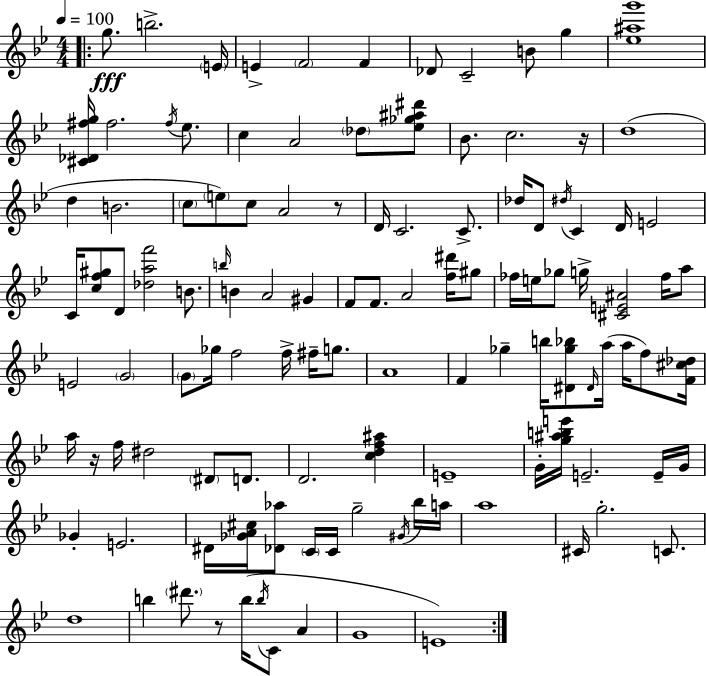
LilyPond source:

{
  \clef treble
  \numericTimeSignature
  \time 4/4
  \key bes \major
  \tempo 4 = 100
  \repeat volta 2 { \bar ".|:" g''8.\fff b''2.-> \parenthesize e'16 | e'4-> \parenthesize f'2 f'4 | des'8 c'2-- b'8 g''4 | <ees'' ais'' g'''>1 | \break <cis' des' fis'' g''>16 fis''2. \acciaccatura { fis''16 } ees''8. | c''4 a'2 \parenthesize des''8 <ees'' ges'' ais'' dis'''>8 | bes'8. c''2. r16 | d''1( | \break d''4 b'2. | \parenthesize c''8 \parenthesize e''8) c''8 a'2 r8 | d'16 c'2. c'8.-> | des''16 d'8 \acciaccatura { dis''16 } c'4 d'16 e'2 | \break c'16 <c'' f'' gis''>8 d'8 <des'' a'' f'''>2 b'8. | \grace { b''16 } b'4 a'2 gis'4 | f'8 f'8. a'2 <f'' dis'''>16 gis''8 | fes''16 e''16 ges''8 g''16-> <cis' e' ais'>2 fes''16 a''8 | \break e'2 \parenthesize g'2 | \parenthesize g'8 ges''16 f''2 f''16-> fis''16-- g''8. | a'1 | f'4 ges''4-- b''16 <dis' ges'' bes''>8 \grace { dis'16 } a''16( a''16 f''8) <f' cis'' des''>16 | \break a''16 r16 f''16 dis''2 \parenthesize dis'8 d'8. | d'2. <c'' d'' f'' ais''>4 | e'1-- | g'16-. <g'' ais'' b'' e'''>16 e'2.-- e'16-- g'16 | \break ges'4-. e'2. | dis'16 <ges' a' cis''>16 <des' aes''>8 \parenthesize c'16 c'16 g''2-- \acciaccatura { gis'16 } bes''16 a''16 | a''1 | cis'16 g''2.-. c'8. | \break d''1 | b''4 \parenthesize dis'''8. r8 b''16( \acciaccatura { b''16 } c'8 a'4 | g'1 | e'1) | \break }
}